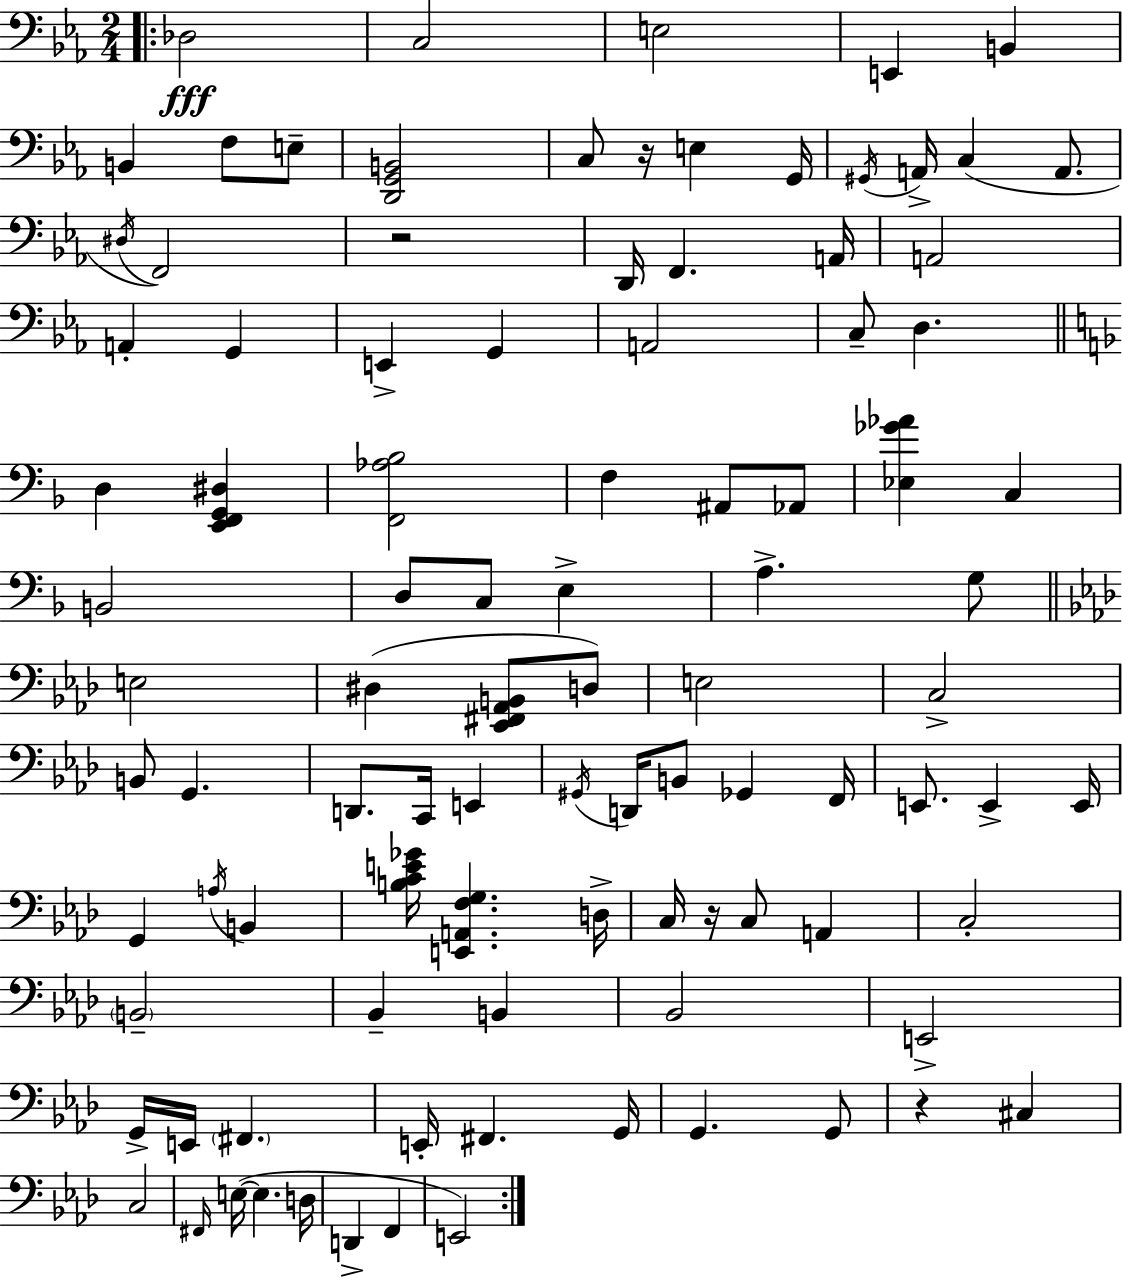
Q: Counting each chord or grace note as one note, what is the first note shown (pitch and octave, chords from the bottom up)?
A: Db3